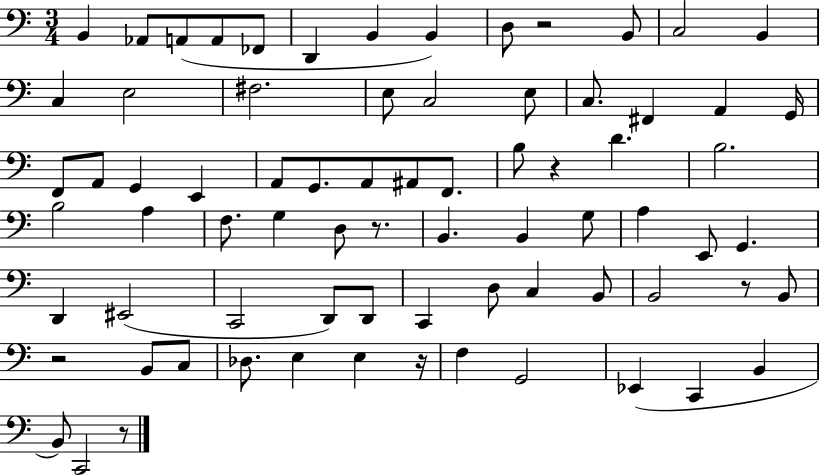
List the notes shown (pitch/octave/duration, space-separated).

B2/q Ab2/e A2/e A2/e Fb2/e D2/q B2/q B2/q D3/e R/h B2/e C3/h B2/q C3/q E3/h F#3/h. E3/e C3/h E3/e C3/e. F#2/q A2/q G2/s F2/e A2/e G2/q E2/q A2/e G2/e. A2/e A#2/e F2/e. B3/e R/q D4/q. B3/h. B3/h A3/q F3/e. G3/q D3/e R/e. B2/q. B2/q G3/e A3/q E2/e G2/q. D2/q E#2/h C2/h D2/e D2/e C2/q D3/e C3/q B2/e B2/h R/e B2/e R/h B2/e C3/e Db3/e. E3/q E3/q R/s F3/q G2/h Eb2/q C2/q B2/q B2/e C2/h R/e